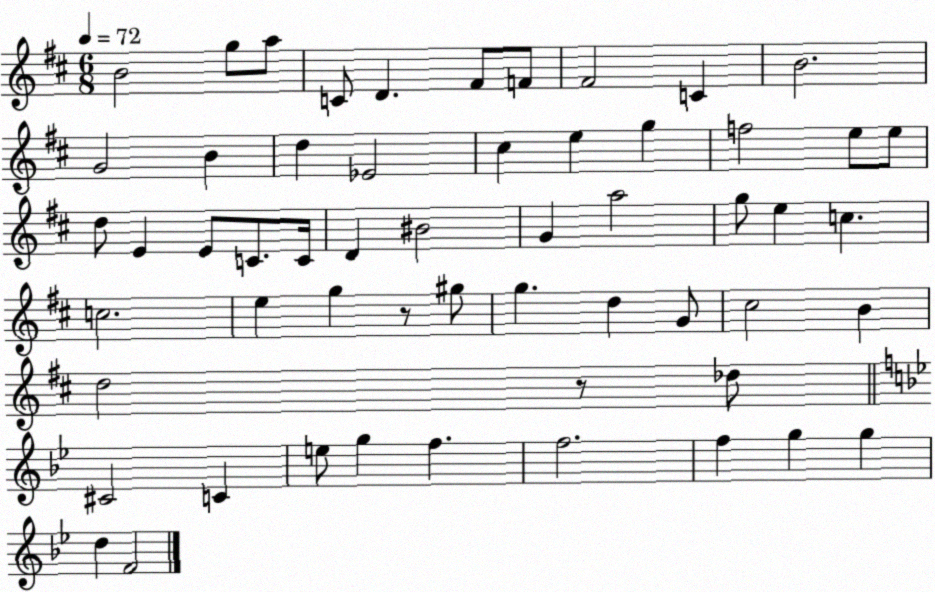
X:1
T:
M:6/8
L:1/8
Q:1/4=72
K:D
B4 g a | =C D3 F =F | F4 =C2 | B6 |
G4 B2 | d2 _E4 | c2 e2 g2 | =f4 e e |
d E2 E =C3/2 =C/2 | D2 ^B4 | G2 a4 | g e2 =c3 |
=c6 | e2 g2 z ^g | g3 d2 G | c4 B2 |
d4 z _d ||
K:Bb
^C4 =C2 | =e g2 f3 | f6 | f2 g2 g2 |
d2 F4 |]